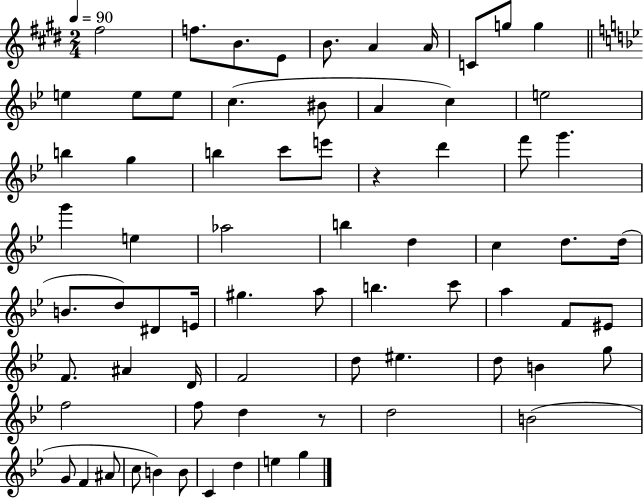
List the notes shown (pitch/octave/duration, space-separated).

F#5/h F5/e. B4/e. E4/e B4/e. A4/q A4/s C4/e G5/e G5/q E5/q E5/e E5/e C5/q. B#4/e A4/q C5/q E5/h B5/q G5/q B5/q C6/e E6/e R/q D6/q F6/e G6/q. G6/q E5/q Ab5/h B5/q D5/q C5/q D5/e. D5/s B4/e. D5/e D#4/e E4/s G#5/q. A5/e B5/q. C6/e A5/q F4/e E#4/e F4/e. A#4/q D4/s F4/h D5/e E#5/q. D5/e B4/q G5/e F5/h F5/e D5/q R/e D5/h B4/h G4/e F4/q A#4/e C5/e B4/q B4/e C4/q D5/q E5/q G5/q